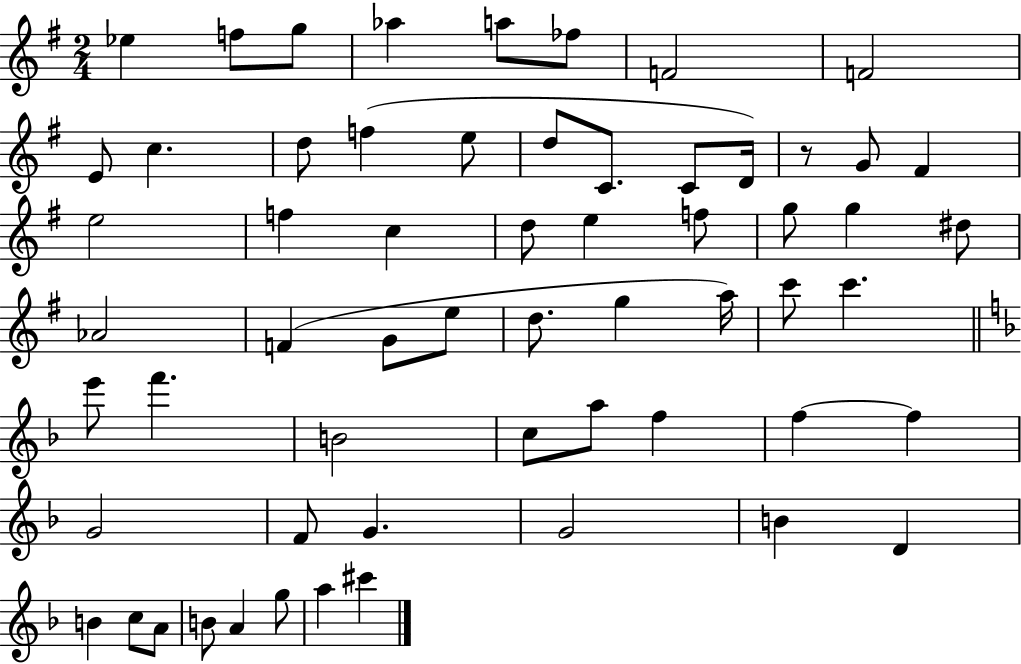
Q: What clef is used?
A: treble